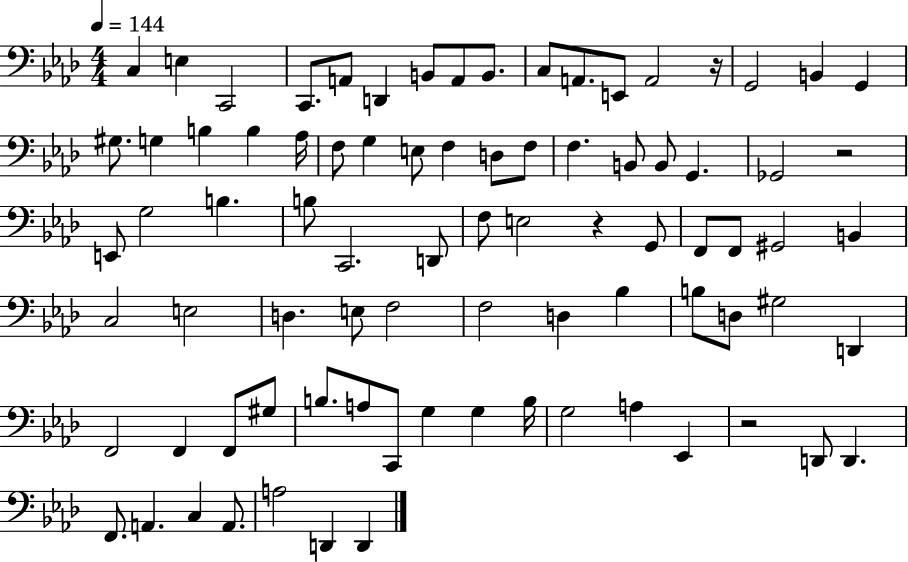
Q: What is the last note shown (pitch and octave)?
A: D2